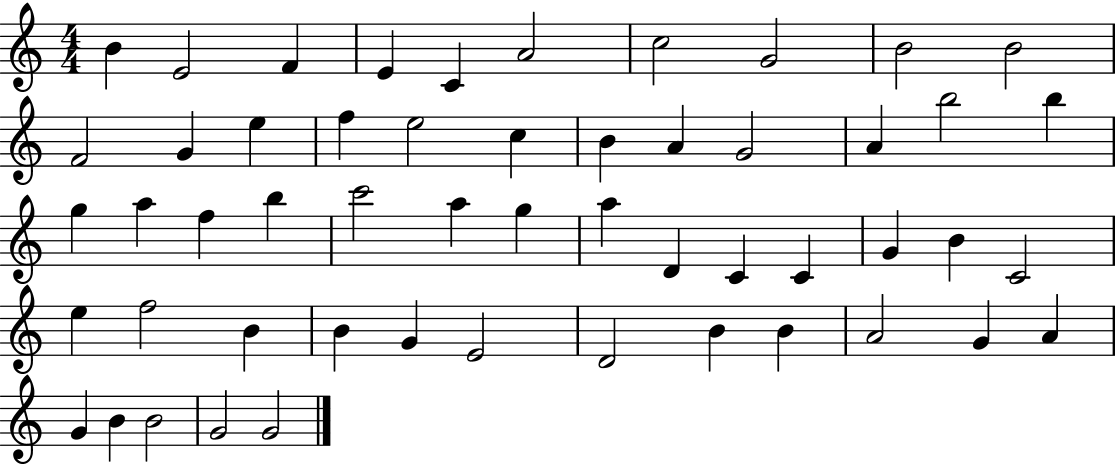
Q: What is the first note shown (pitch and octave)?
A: B4